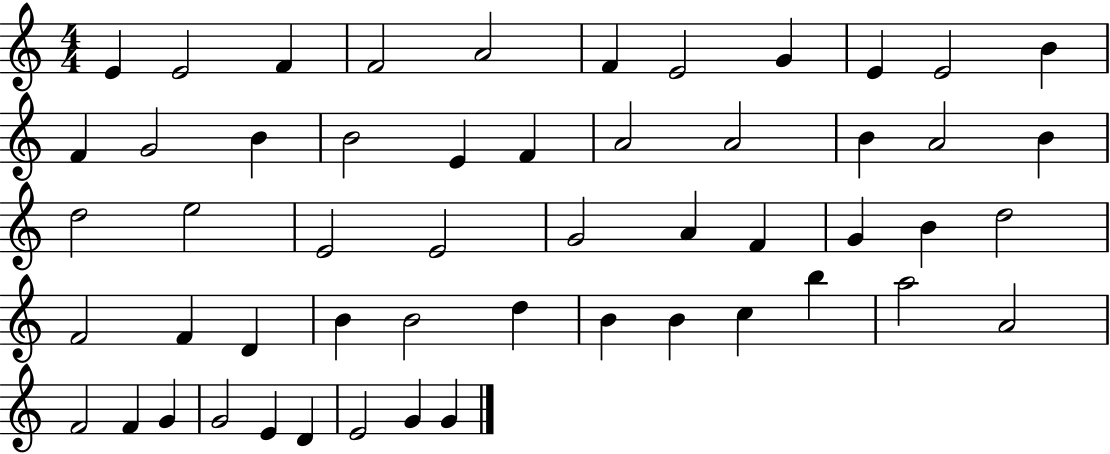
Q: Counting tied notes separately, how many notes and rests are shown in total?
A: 53